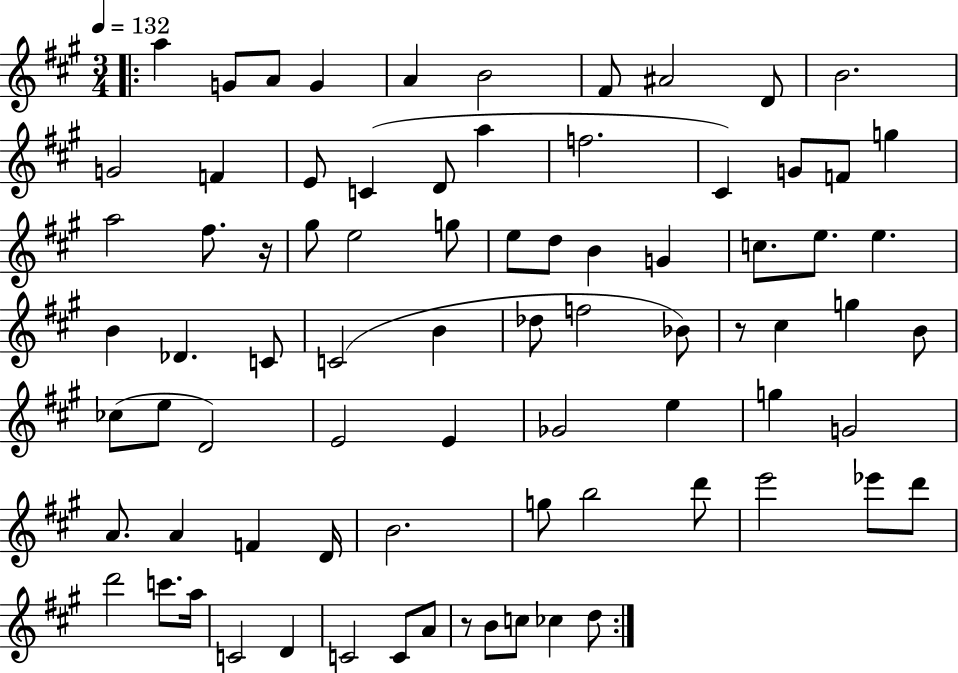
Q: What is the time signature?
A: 3/4